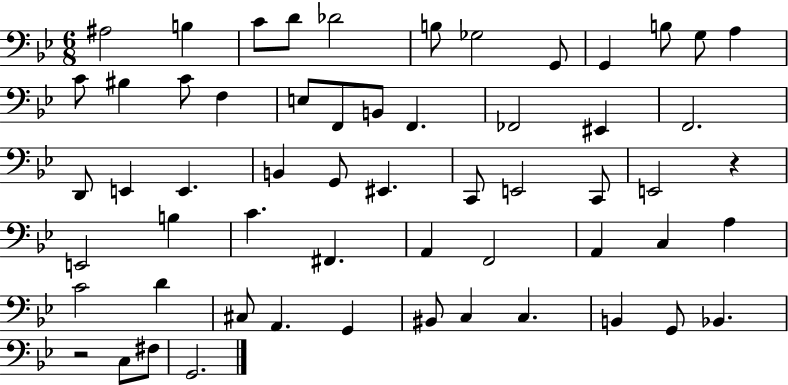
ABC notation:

X:1
T:
M:6/8
L:1/8
K:Bb clef=bass
^A,4 =B,2 | C D _D4 | =B, _G,4 =G,, | G,,2 =B, G, A,2 |
C ^B,2 C F,2 | =E, F,, =B,, F,,3 | _F,,4 ^E,,2 | F,,6 |
D,, =E,,2 =E,,3 | =B,,2 G,, ^E,,3 | C,, =E,,4 C,, | =E,,4 z2 |
=E,,4 =B,2 | C3 ^F,,3 | A,,2 F,,4 | A,,2 C,2 A,2 |
C4 D2 | ^C, A,,3 G,,2 | ^B,, C,2 C,3 | =B,,2 G,, _B,,3 |
z4 C, ^F, | G,,6 |]